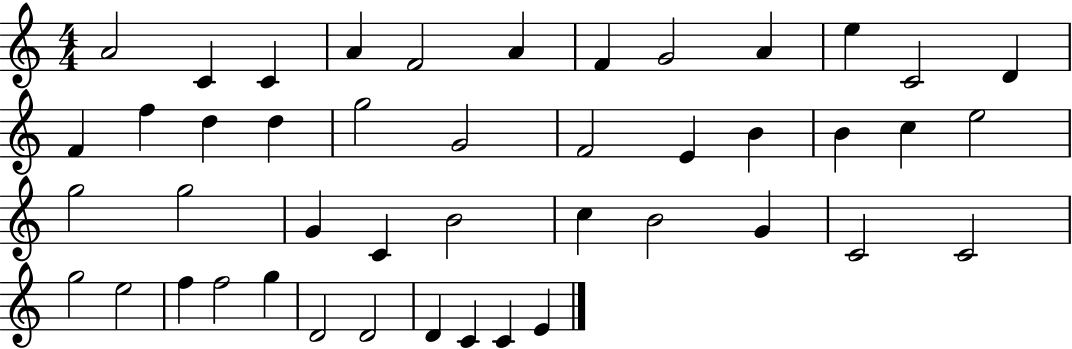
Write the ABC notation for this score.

X:1
T:
M:4/4
L:1/8
K:C
A4 C2 C2 | A2 F4 A2 | F2 G4 A2 | e2 C4 D2 |
F2 f2 d2 d2 | g4 G4 | F4 E2 B2 | B2 c2 e4 |
g4 g4 | G2 C2 B4 | c2 B4 G2 | C4 C4 |
g4 e4 | f2 f4 g2 | D4 D4 | D2 C2 C2 E2 |]